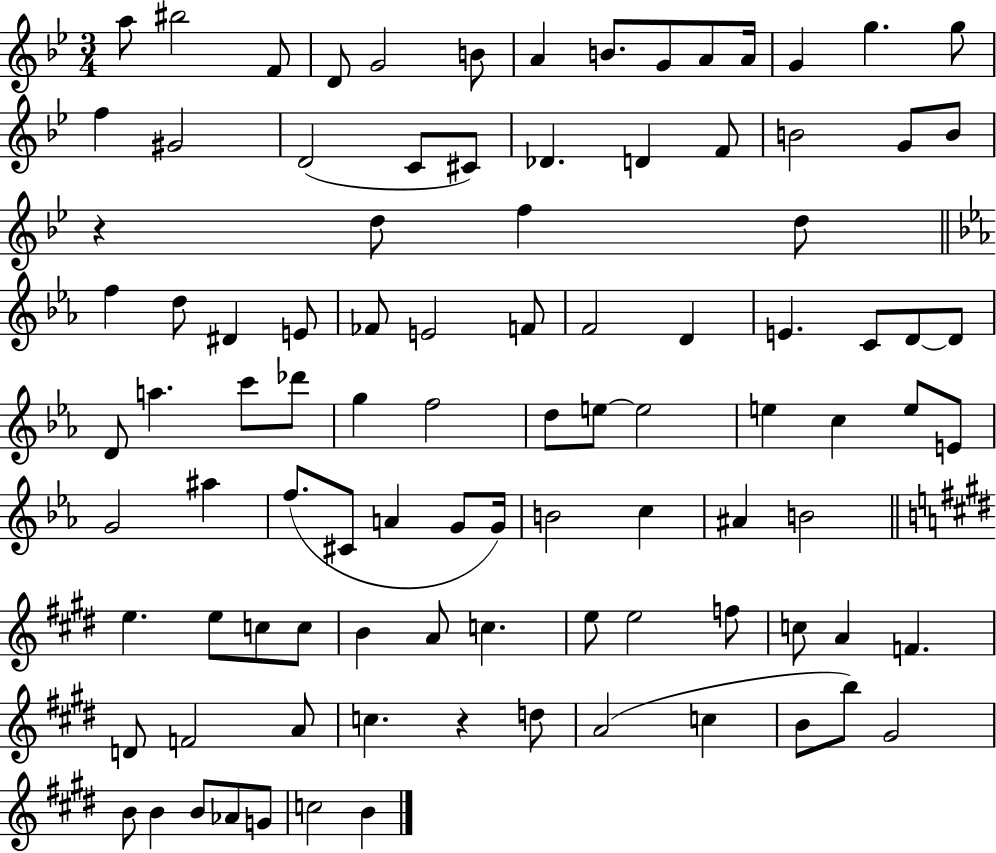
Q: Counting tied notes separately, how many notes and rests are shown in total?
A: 97